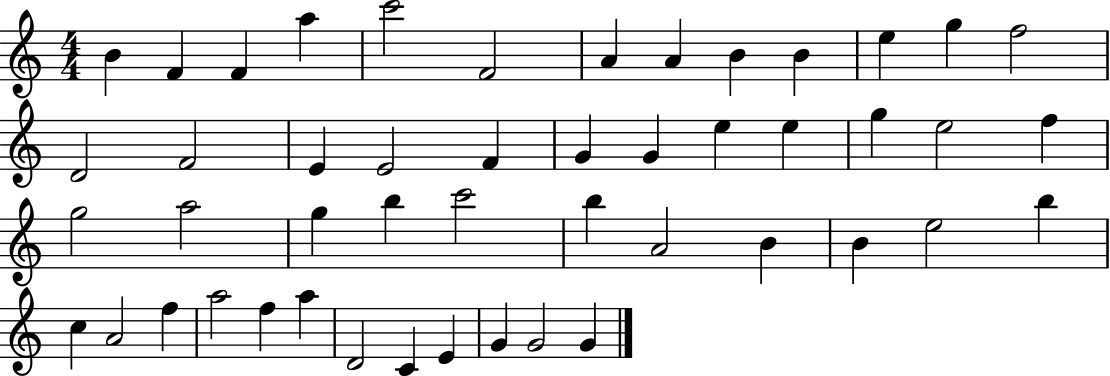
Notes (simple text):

B4/q F4/q F4/q A5/q C6/h F4/h A4/q A4/q B4/q B4/q E5/q G5/q F5/h D4/h F4/h E4/q E4/h F4/q G4/q G4/q E5/q E5/q G5/q E5/h F5/q G5/h A5/h G5/q B5/q C6/h B5/q A4/h B4/q B4/q E5/h B5/q C5/q A4/h F5/q A5/h F5/q A5/q D4/h C4/q E4/q G4/q G4/h G4/q